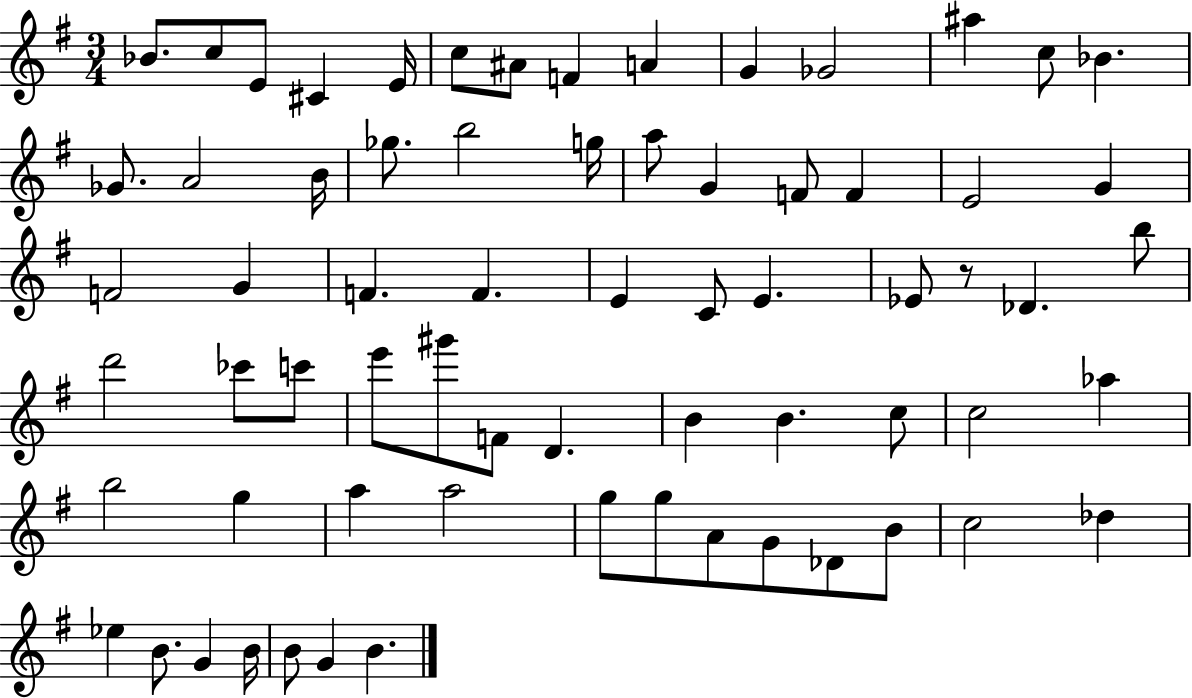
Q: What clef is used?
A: treble